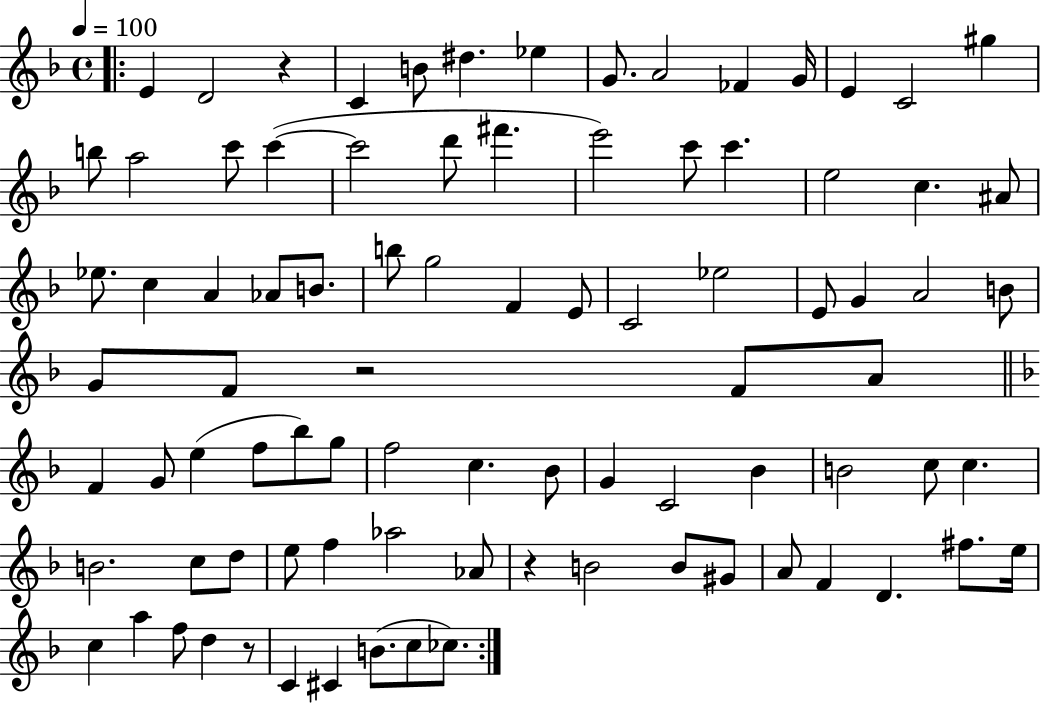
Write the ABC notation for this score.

X:1
T:
M:C
L:1/8
Q:1/4=100
K:F
|: E2 D4 z2 | C2 =B ^d3 _e2 | G3/2 A4 _F2 G/2 | E2 C4 ^g2 |
=b a4 c' (c'2- | c'4 d' ^f'3 | e'4) c' c'3 | e4 c3 ^A |
_e3/2 c2 A2 _A =B3/2 | =b g4 F2 E | C4 _e4 | E G2 A4 =B |
G F z4 F A ||
K:F
F2 G (e2 f b) g | f4 c3 B | G2 C4 B2 | =B4 c c3 |
=B6 c d | e f2 _a4 _A | z2 =B4 =B ^G | A F2 D3 ^f3/2 e/2 |
c2 a2 f d2 z | C2 ^C2 (=B3/2 =c _c3/2) :|